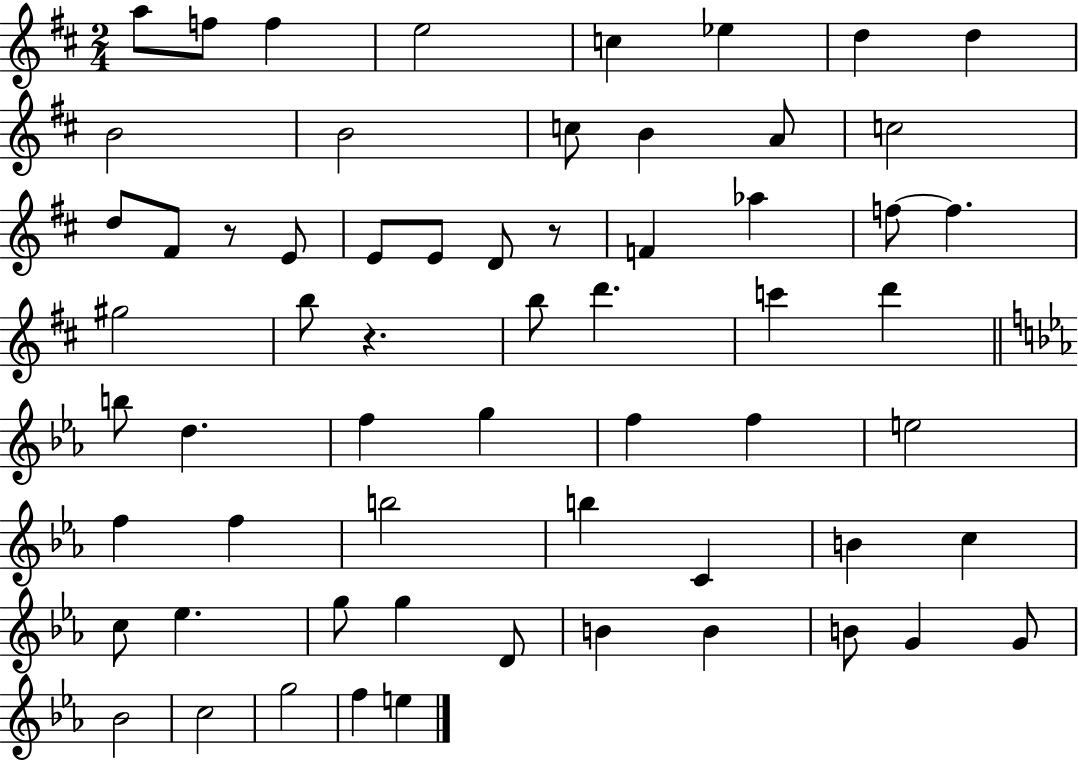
A5/e F5/e F5/q E5/h C5/q Eb5/q D5/q D5/q B4/h B4/h C5/e B4/q A4/e C5/h D5/e F#4/e R/e E4/e E4/e E4/e D4/e R/e F4/q Ab5/q F5/e F5/q. G#5/h B5/e R/q. B5/e D6/q. C6/q D6/q B5/e D5/q. F5/q G5/q F5/q F5/q E5/h F5/q F5/q B5/h B5/q C4/q B4/q C5/q C5/e Eb5/q. G5/e G5/q D4/e B4/q B4/q B4/e G4/q G4/e Bb4/h C5/h G5/h F5/q E5/q